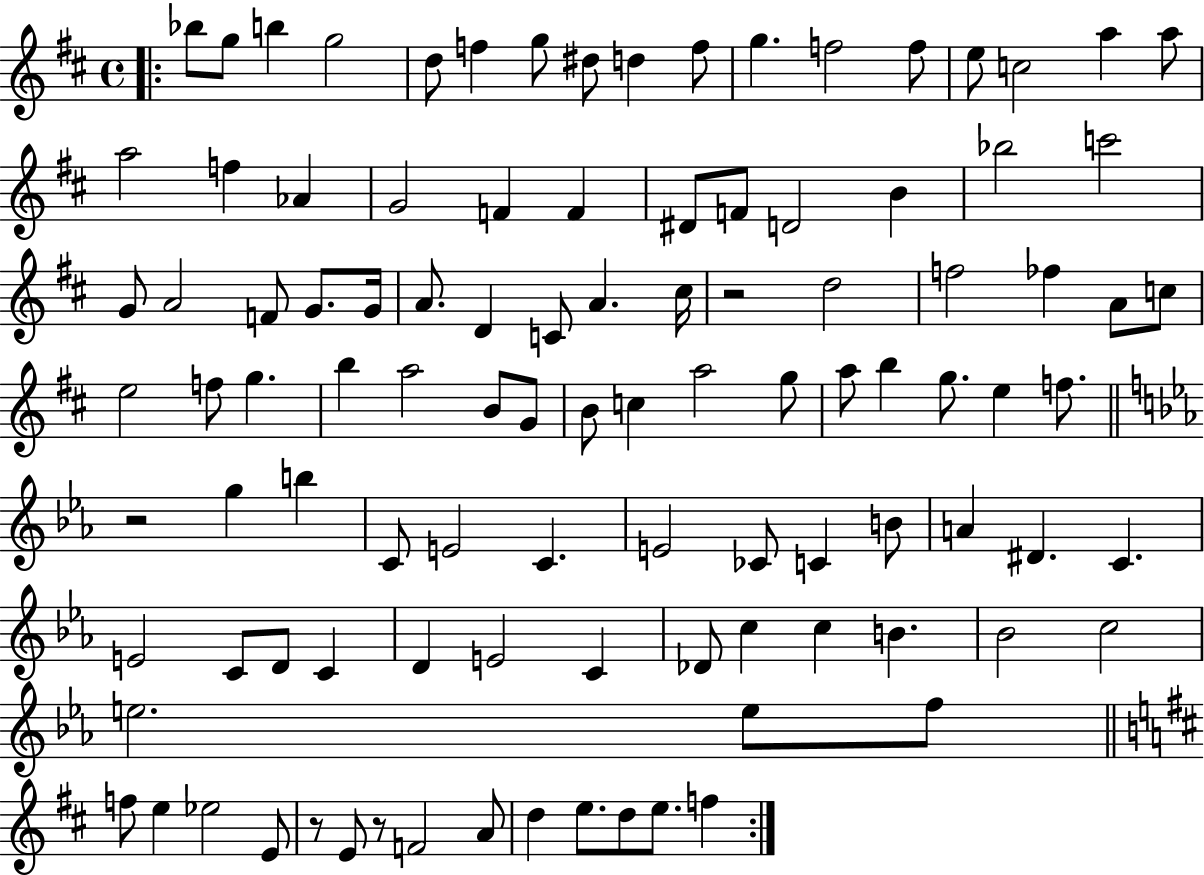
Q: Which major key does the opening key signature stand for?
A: D major